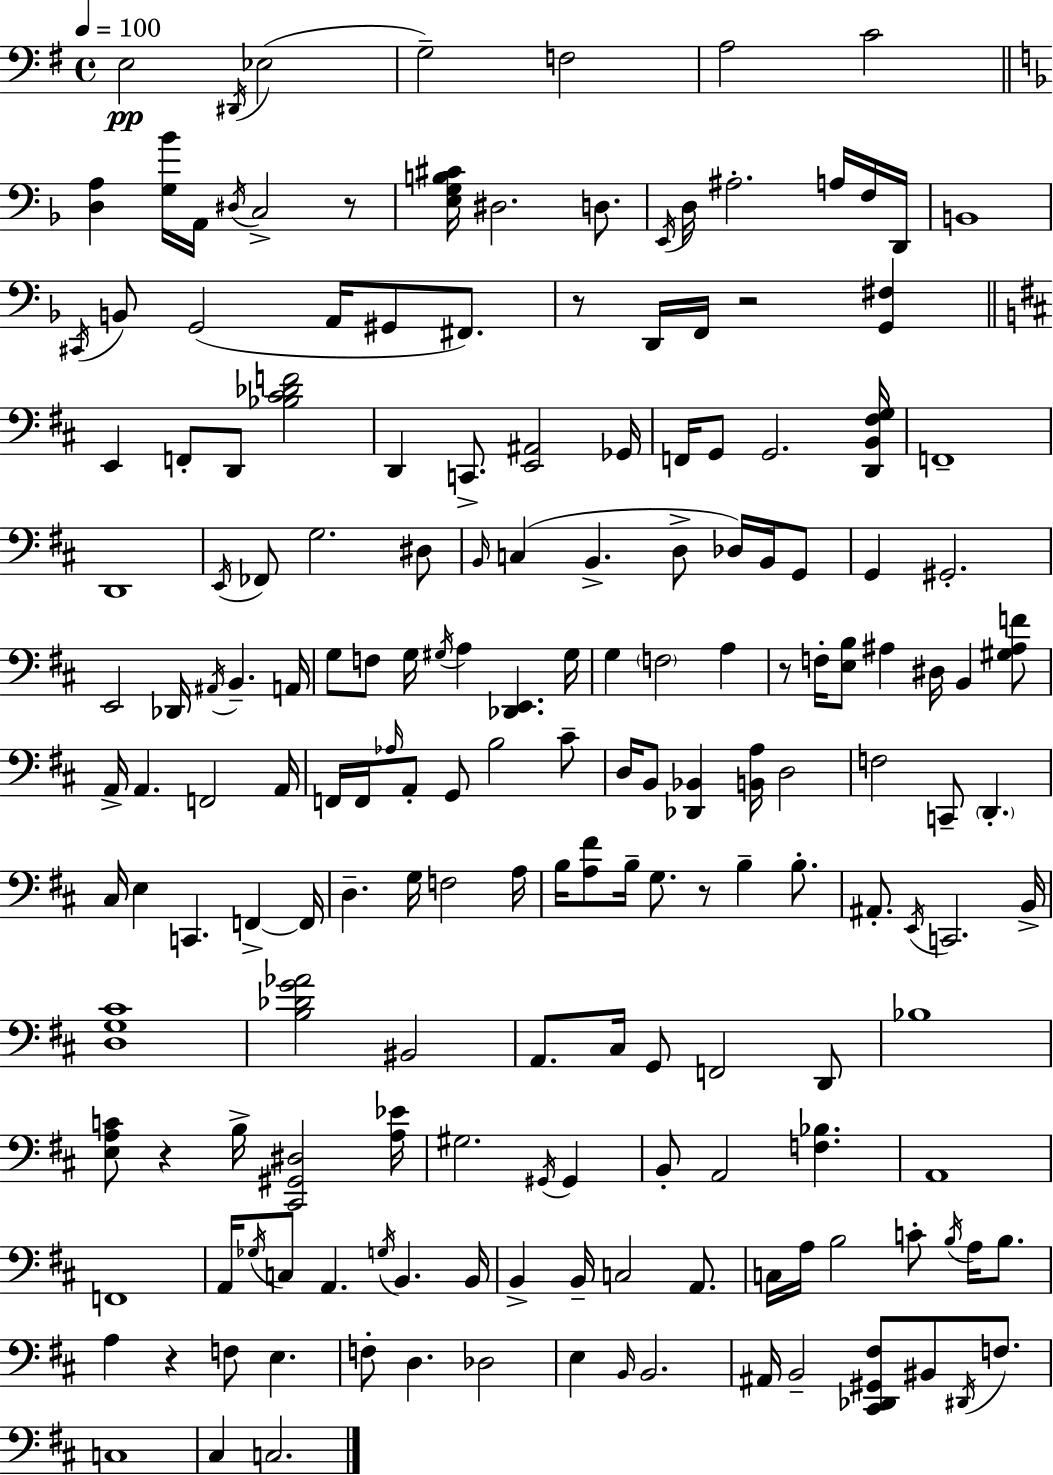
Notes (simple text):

E3/h {D#2/s} Eb3/h G3/h F3/h A3/h C4/h [D3,A3]/q [G3,Bb4]/s A2/s {D#3/s} C3/h R/e [E3,G3,B3,C#4]/s D#3/h. D3/e. {E2/s} D3/s A#3/h. A3/s F3/s D2/s B2/w {C#2/s} B2/e G2/h A2/s G#2/e F#2/e. R/e D2/s F2/s R/h [G2,F#3]/q E2/q F2/e D2/e [Bb3,C#4,Db4,F4]/h D2/q C2/e. [E2,A#2]/h Gb2/s F2/s G2/e G2/h. [D2,B2,F#3,G3]/s F2/w D2/w {E2/s} Fb2/e G3/h. D#3/e {B2/s} C3/q B2/q. D3/e Db3/s B2/s G2/e G2/q G#2/h. E2/h Db2/s {A#2/s} B2/q. A2/s G3/e F3/e G3/s {G#3/s} A3/q [Db2,E2]/q. G#3/s G3/q F3/h A3/q R/e F3/s [E3,B3]/e A#3/q D#3/s B2/q [G#3,A#3,F4]/e A2/s A2/q. F2/h A2/s F2/s F2/s {Ab3/s} A2/e G2/e B3/h C#4/e D3/s B2/e [Db2,Bb2]/q [B2,A3]/s D3/h F3/h C2/e D2/q. C#3/s E3/q C2/q. F2/q F2/s D3/q. G3/s F3/h A3/s B3/s [A3,F#4]/e B3/s G3/e. R/e B3/q B3/e. A#2/e. {E2/s} C2/h. B2/s [D3,G3,C#4]/w [B3,Db4,G4,Ab4]/h B#2/h A2/e. C#3/s G2/e F2/h D2/e Bb3/w [E3,A3,C4]/e R/q B3/s [C#2,G#2,D#3]/h [A3,Eb4]/s G#3/h. {G#2/s} G#2/q B2/e A2/h [F3,Bb3]/q. A2/w F2/w A2/s {Gb3/s} C3/e A2/q. {G3/s} B2/q. B2/s B2/q B2/s C3/h A2/e. C3/s A3/s B3/h C4/e {B3/s} A3/s B3/e. A3/q R/q F3/e E3/q. F3/e D3/q. Db3/h E3/q {B2/s} B2/h. A#2/s B2/h [C#2,Db2,G#2,F#3]/e B#2/e {D#2/s} F3/e. C3/w C#3/q C3/h.